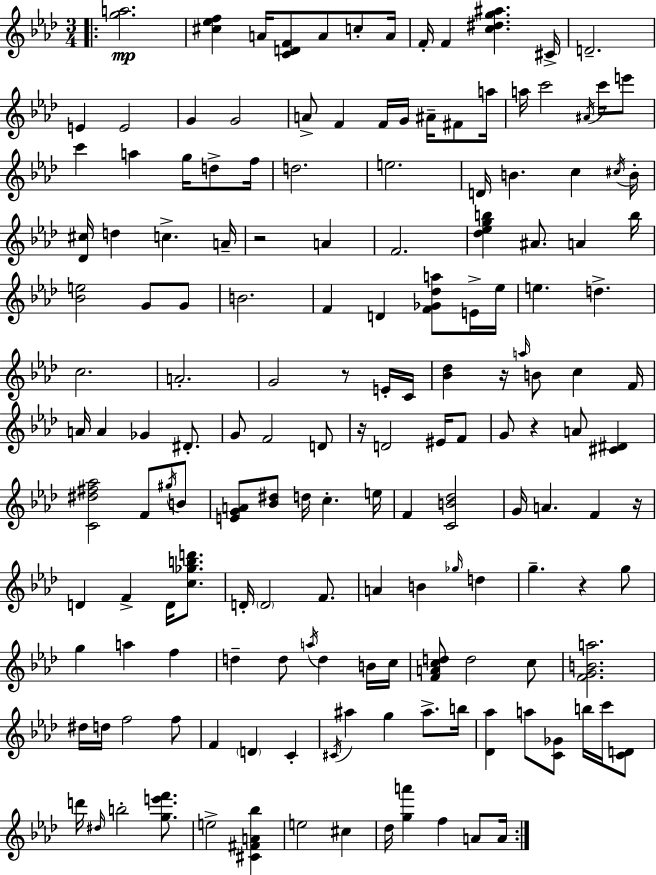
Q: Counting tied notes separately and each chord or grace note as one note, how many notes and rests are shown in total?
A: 162